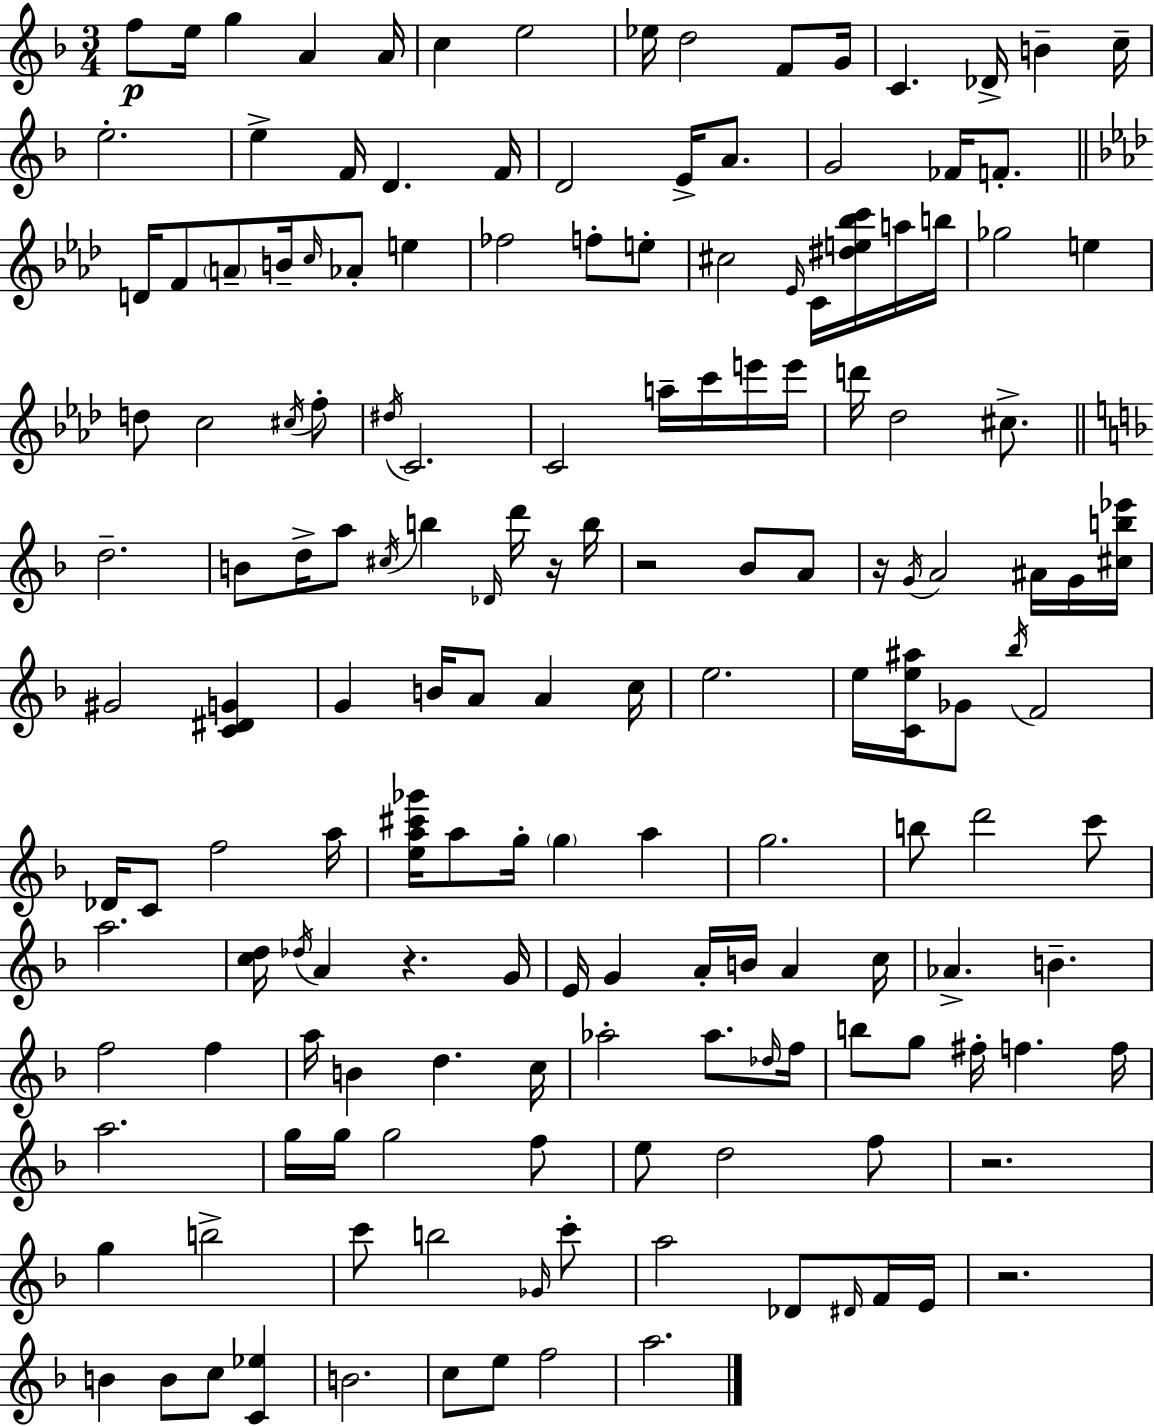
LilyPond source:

{
  \clef treble
  \numericTimeSignature
  \time 3/4
  \key d \minor
  f''8\p e''16 g''4 a'4 a'16 | c''4 e''2 | ees''16 d''2 f'8 g'16 | c'4. des'16-> b'4-- c''16-- | \break e''2.-. | e''4-> f'16 d'4. f'16 | d'2 e'16-> a'8. | g'2 fes'16 f'8.-. | \break \bar "||" \break \key f \minor d'16 f'8 \parenthesize a'8-- b'16-- \grace { c''16 } aes'8-. e''4 | fes''2 f''8-. e''8-. | cis''2 \grace { ees'16 } c'16 <dis'' e'' bes'' c'''>16 a''16 b''16 | ges''2 e''4 | \break d''8 c''2 \acciaccatura { cis''16 } f''8-. | \acciaccatura { dis''16 } c'2. | c'2 a''16-- c'''16 e'''16 e'''16 | d'''16 des''2 cis''8.-> | \break \bar "||" \break \key f \major d''2.-- | b'8 d''16-> a''8 \acciaccatura { cis''16 } b''4 \grace { des'16 } d'''16 r16 b''16 | r2 bes'8 a'8 | r16 \acciaccatura { g'16 } a'2 ais'16 g'16 <cis'' b'' ees'''>16 | \break gis'2 <c' dis' g'>4 | g'4 b'16 a'8 a'4 c''16 | e''2. | e''16 <c' e'' ais''>16 ges'8 \acciaccatura { bes''16 } f'2 | \break des'16 c'8 f''2 a''16 | <e'' a'' cis''' ges'''>16 a''8 g''16-. \parenthesize g''4 a''4 | g''2. | b''8 d'''2 c'''8 | \break a''2. | <c'' d''>16 \acciaccatura { des''16 } a'4 r4. g'16 | e'16 g'4 a'16-. b'16 a'4 c''16 | aes'4.-> b'4.-- | \break f''2 f''4 | a''16 b'4 d''4. c''16 | aes''2-. aes''8. \grace { des''16 } f''16 | b''8 g''8 fis''16-. f''4. f''16 | \break a''2. | g''16 g''16 g''2 f''8 | e''8 d''2 f''8 | r2. | \break g''4 b''2-> | c'''8 b''2 \grace { ges'16 } c'''8-. | a''2 des'8 \grace { dis'16 } f'16 e'16 | r2. | \break b'4 b'8 c''8 <c' ees''>4 | b'2. | c''8 e''8 f''2 | a''2. | \break \bar "|."
}